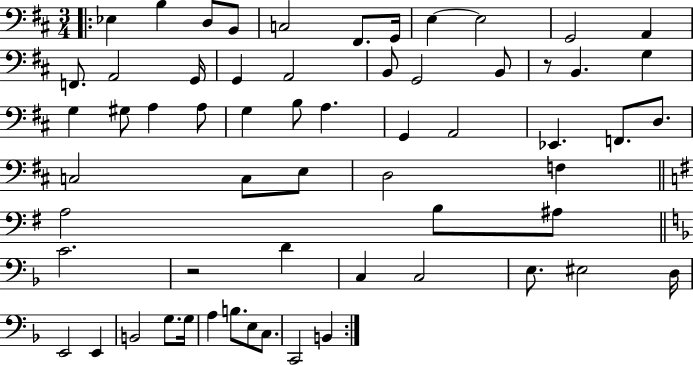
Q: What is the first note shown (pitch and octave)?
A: Eb3